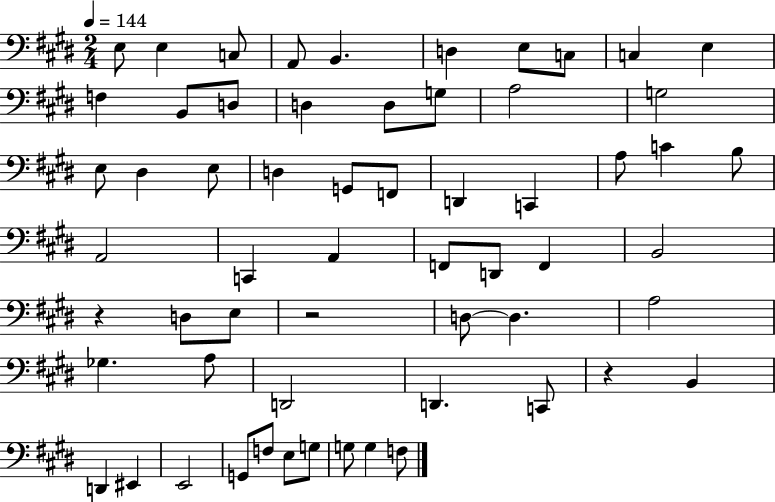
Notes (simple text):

E3/e E3/q C3/e A2/e B2/q. D3/q E3/e C3/e C3/q E3/q F3/q B2/e D3/e D3/q D3/e G3/e A3/h G3/h E3/e D#3/q E3/e D3/q G2/e F2/e D2/q C2/q A3/e C4/q B3/e A2/h C2/q A2/q F2/e D2/e F2/q B2/h R/q D3/e E3/e R/h D3/e D3/q. A3/h Gb3/q. A3/e D2/h D2/q. C2/e R/q B2/q D2/q E#2/q E2/h G2/e F3/e E3/e G3/e G3/e G3/q F3/e